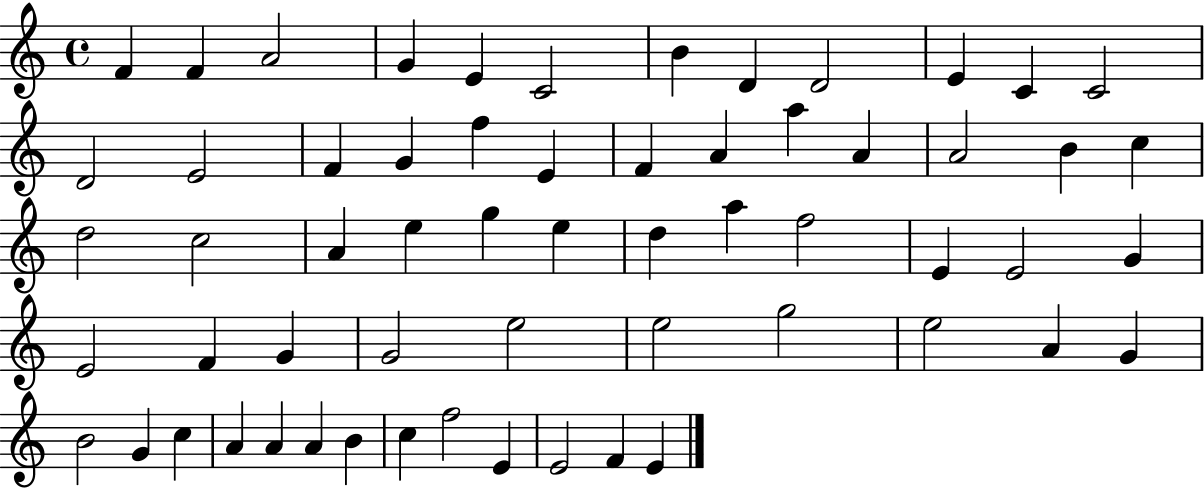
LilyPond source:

{
  \clef treble
  \time 4/4
  \defaultTimeSignature
  \key c \major
  f'4 f'4 a'2 | g'4 e'4 c'2 | b'4 d'4 d'2 | e'4 c'4 c'2 | \break d'2 e'2 | f'4 g'4 f''4 e'4 | f'4 a'4 a''4 a'4 | a'2 b'4 c''4 | \break d''2 c''2 | a'4 e''4 g''4 e''4 | d''4 a''4 f''2 | e'4 e'2 g'4 | \break e'2 f'4 g'4 | g'2 e''2 | e''2 g''2 | e''2 a'4 g'4 | \break b'2 g'4 c''4 | a'4 a'4 a'4 b'4 | c''4 f''2 e'4 | e'2 f'4 e'4 | \break \bar "|."
}